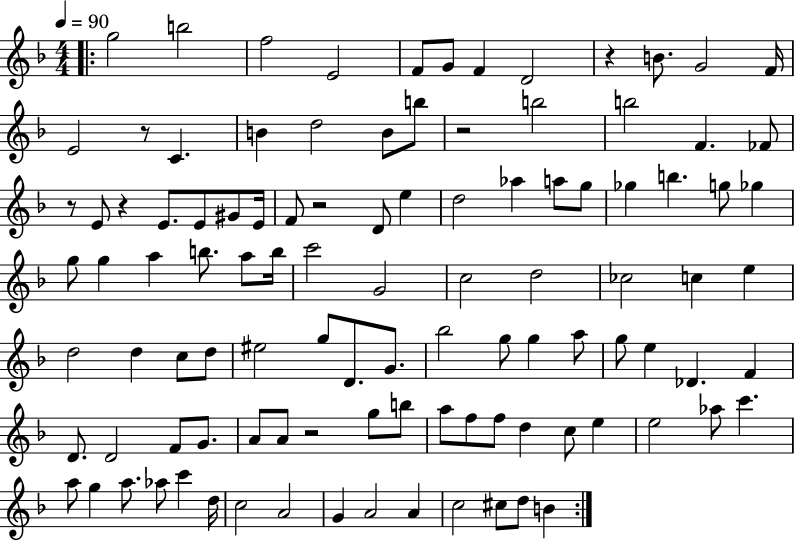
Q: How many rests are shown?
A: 7